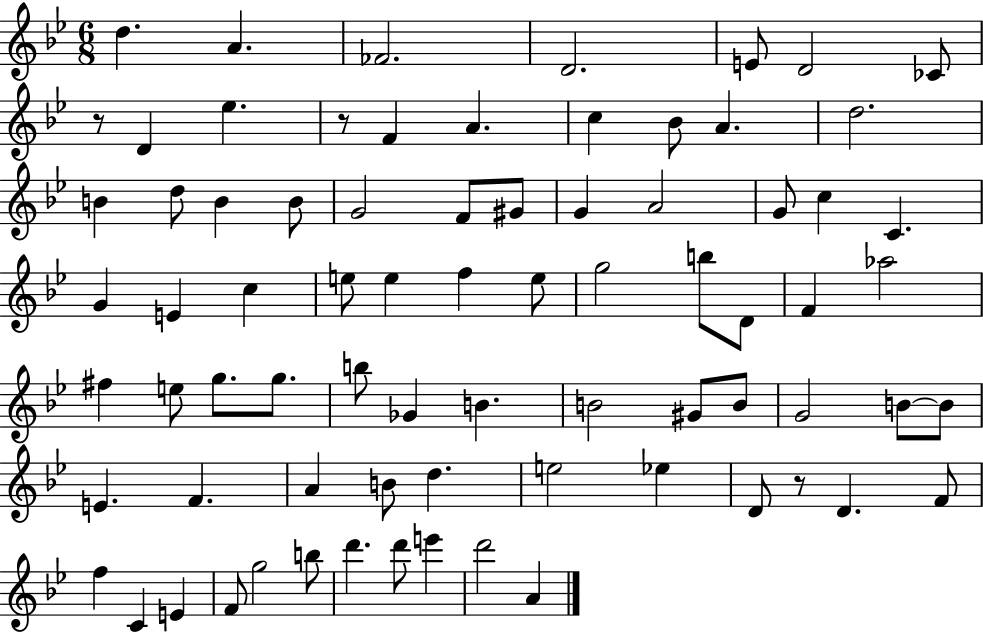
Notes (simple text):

D5/q. A4/q. Fb4/h. D4/h. E4/e D4/h Cb4/e R/e D4/q Eb5/q. R/e F4/q A4/q. C5/q Bb4/e A4/q. D5/h. B4/q D5/e B4/q B4/e G4/h F4/e G#4/e G4/q A4/h G4/e C5/q C4/q. G4/q E4/q C5/q E5/e E5/q F5/q E5/e G5/h B5/e D4/e F4/q Ab5/h F#5/q E5/e G5/e. G5/e. B5/e Gb4/q B4/q. B4/h G#4/e B4/e G4/h B4/e B4/e E4/q. F4/q. A4/q B4/e D5/q. E5/h Eb5/q D4/e R/e D4/q. F4/e F5/q C4/q E4/q F4/e G5/h B5/e D6/q. D6/e E6/q D6/h A4/q